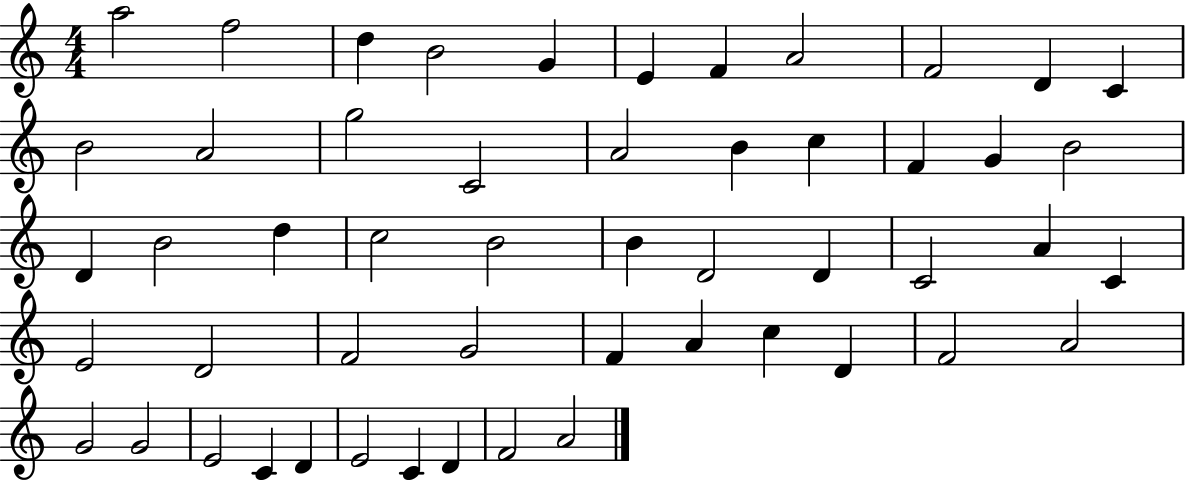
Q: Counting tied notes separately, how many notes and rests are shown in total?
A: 52